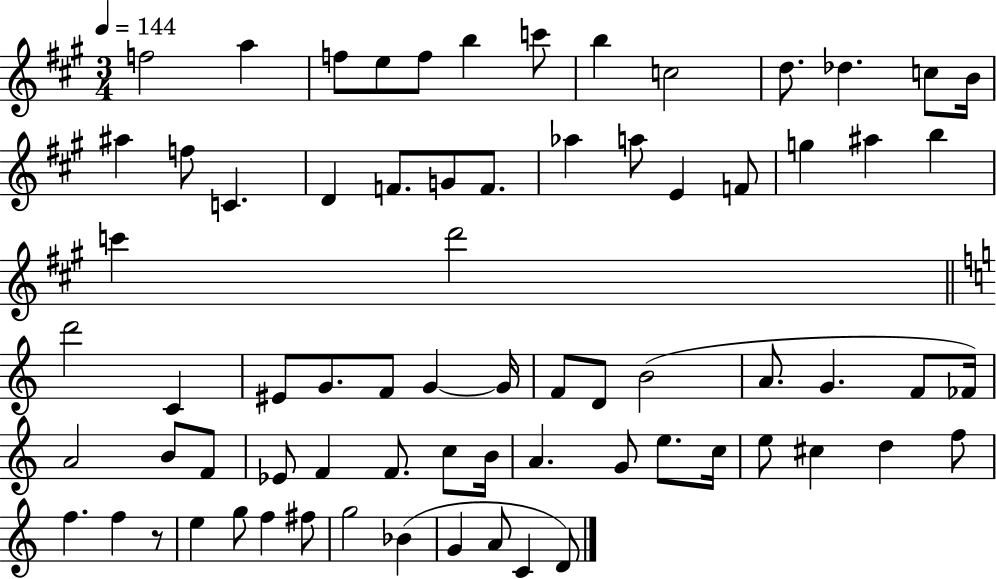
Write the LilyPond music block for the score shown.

{
  \clef treble
  \numericTimeSignature
  \time 3/4
  \key a \major
  \tempo 4 = 144
  f''2 a''4 | f''8 e''8 f''8 b''4 c'''8 | b''4 c''2 | d''8. des''4. c''8 b'16 | \break ais''4 f''8 c'4. | d'4 f'8. g'8 f'8. | aes''4 a''8 e'4 f'8 | g''4 ais''4 b''4 | \break c'''4 d'''2 | \bar "||" \break \key c \major d'''2 c'4 | eis'8 g'8. f'8 g'4~ g'16 | f'8 d'8 b'2( | a'8. g'4. f'8 fes'16) | \break a'2 b'8 f'8 | ees'8 f'4 f'8. c''8 b'16 | a'4. g'8 e''8. c''16 | e''8 cis''4 d''4 f''8 | \break f''4. f''4 r8 | e''4 g''8 f''4 fis''8 | g''2 bes'4( | g'4 a'8 c'4 d'8) | \break \bar "|."
}